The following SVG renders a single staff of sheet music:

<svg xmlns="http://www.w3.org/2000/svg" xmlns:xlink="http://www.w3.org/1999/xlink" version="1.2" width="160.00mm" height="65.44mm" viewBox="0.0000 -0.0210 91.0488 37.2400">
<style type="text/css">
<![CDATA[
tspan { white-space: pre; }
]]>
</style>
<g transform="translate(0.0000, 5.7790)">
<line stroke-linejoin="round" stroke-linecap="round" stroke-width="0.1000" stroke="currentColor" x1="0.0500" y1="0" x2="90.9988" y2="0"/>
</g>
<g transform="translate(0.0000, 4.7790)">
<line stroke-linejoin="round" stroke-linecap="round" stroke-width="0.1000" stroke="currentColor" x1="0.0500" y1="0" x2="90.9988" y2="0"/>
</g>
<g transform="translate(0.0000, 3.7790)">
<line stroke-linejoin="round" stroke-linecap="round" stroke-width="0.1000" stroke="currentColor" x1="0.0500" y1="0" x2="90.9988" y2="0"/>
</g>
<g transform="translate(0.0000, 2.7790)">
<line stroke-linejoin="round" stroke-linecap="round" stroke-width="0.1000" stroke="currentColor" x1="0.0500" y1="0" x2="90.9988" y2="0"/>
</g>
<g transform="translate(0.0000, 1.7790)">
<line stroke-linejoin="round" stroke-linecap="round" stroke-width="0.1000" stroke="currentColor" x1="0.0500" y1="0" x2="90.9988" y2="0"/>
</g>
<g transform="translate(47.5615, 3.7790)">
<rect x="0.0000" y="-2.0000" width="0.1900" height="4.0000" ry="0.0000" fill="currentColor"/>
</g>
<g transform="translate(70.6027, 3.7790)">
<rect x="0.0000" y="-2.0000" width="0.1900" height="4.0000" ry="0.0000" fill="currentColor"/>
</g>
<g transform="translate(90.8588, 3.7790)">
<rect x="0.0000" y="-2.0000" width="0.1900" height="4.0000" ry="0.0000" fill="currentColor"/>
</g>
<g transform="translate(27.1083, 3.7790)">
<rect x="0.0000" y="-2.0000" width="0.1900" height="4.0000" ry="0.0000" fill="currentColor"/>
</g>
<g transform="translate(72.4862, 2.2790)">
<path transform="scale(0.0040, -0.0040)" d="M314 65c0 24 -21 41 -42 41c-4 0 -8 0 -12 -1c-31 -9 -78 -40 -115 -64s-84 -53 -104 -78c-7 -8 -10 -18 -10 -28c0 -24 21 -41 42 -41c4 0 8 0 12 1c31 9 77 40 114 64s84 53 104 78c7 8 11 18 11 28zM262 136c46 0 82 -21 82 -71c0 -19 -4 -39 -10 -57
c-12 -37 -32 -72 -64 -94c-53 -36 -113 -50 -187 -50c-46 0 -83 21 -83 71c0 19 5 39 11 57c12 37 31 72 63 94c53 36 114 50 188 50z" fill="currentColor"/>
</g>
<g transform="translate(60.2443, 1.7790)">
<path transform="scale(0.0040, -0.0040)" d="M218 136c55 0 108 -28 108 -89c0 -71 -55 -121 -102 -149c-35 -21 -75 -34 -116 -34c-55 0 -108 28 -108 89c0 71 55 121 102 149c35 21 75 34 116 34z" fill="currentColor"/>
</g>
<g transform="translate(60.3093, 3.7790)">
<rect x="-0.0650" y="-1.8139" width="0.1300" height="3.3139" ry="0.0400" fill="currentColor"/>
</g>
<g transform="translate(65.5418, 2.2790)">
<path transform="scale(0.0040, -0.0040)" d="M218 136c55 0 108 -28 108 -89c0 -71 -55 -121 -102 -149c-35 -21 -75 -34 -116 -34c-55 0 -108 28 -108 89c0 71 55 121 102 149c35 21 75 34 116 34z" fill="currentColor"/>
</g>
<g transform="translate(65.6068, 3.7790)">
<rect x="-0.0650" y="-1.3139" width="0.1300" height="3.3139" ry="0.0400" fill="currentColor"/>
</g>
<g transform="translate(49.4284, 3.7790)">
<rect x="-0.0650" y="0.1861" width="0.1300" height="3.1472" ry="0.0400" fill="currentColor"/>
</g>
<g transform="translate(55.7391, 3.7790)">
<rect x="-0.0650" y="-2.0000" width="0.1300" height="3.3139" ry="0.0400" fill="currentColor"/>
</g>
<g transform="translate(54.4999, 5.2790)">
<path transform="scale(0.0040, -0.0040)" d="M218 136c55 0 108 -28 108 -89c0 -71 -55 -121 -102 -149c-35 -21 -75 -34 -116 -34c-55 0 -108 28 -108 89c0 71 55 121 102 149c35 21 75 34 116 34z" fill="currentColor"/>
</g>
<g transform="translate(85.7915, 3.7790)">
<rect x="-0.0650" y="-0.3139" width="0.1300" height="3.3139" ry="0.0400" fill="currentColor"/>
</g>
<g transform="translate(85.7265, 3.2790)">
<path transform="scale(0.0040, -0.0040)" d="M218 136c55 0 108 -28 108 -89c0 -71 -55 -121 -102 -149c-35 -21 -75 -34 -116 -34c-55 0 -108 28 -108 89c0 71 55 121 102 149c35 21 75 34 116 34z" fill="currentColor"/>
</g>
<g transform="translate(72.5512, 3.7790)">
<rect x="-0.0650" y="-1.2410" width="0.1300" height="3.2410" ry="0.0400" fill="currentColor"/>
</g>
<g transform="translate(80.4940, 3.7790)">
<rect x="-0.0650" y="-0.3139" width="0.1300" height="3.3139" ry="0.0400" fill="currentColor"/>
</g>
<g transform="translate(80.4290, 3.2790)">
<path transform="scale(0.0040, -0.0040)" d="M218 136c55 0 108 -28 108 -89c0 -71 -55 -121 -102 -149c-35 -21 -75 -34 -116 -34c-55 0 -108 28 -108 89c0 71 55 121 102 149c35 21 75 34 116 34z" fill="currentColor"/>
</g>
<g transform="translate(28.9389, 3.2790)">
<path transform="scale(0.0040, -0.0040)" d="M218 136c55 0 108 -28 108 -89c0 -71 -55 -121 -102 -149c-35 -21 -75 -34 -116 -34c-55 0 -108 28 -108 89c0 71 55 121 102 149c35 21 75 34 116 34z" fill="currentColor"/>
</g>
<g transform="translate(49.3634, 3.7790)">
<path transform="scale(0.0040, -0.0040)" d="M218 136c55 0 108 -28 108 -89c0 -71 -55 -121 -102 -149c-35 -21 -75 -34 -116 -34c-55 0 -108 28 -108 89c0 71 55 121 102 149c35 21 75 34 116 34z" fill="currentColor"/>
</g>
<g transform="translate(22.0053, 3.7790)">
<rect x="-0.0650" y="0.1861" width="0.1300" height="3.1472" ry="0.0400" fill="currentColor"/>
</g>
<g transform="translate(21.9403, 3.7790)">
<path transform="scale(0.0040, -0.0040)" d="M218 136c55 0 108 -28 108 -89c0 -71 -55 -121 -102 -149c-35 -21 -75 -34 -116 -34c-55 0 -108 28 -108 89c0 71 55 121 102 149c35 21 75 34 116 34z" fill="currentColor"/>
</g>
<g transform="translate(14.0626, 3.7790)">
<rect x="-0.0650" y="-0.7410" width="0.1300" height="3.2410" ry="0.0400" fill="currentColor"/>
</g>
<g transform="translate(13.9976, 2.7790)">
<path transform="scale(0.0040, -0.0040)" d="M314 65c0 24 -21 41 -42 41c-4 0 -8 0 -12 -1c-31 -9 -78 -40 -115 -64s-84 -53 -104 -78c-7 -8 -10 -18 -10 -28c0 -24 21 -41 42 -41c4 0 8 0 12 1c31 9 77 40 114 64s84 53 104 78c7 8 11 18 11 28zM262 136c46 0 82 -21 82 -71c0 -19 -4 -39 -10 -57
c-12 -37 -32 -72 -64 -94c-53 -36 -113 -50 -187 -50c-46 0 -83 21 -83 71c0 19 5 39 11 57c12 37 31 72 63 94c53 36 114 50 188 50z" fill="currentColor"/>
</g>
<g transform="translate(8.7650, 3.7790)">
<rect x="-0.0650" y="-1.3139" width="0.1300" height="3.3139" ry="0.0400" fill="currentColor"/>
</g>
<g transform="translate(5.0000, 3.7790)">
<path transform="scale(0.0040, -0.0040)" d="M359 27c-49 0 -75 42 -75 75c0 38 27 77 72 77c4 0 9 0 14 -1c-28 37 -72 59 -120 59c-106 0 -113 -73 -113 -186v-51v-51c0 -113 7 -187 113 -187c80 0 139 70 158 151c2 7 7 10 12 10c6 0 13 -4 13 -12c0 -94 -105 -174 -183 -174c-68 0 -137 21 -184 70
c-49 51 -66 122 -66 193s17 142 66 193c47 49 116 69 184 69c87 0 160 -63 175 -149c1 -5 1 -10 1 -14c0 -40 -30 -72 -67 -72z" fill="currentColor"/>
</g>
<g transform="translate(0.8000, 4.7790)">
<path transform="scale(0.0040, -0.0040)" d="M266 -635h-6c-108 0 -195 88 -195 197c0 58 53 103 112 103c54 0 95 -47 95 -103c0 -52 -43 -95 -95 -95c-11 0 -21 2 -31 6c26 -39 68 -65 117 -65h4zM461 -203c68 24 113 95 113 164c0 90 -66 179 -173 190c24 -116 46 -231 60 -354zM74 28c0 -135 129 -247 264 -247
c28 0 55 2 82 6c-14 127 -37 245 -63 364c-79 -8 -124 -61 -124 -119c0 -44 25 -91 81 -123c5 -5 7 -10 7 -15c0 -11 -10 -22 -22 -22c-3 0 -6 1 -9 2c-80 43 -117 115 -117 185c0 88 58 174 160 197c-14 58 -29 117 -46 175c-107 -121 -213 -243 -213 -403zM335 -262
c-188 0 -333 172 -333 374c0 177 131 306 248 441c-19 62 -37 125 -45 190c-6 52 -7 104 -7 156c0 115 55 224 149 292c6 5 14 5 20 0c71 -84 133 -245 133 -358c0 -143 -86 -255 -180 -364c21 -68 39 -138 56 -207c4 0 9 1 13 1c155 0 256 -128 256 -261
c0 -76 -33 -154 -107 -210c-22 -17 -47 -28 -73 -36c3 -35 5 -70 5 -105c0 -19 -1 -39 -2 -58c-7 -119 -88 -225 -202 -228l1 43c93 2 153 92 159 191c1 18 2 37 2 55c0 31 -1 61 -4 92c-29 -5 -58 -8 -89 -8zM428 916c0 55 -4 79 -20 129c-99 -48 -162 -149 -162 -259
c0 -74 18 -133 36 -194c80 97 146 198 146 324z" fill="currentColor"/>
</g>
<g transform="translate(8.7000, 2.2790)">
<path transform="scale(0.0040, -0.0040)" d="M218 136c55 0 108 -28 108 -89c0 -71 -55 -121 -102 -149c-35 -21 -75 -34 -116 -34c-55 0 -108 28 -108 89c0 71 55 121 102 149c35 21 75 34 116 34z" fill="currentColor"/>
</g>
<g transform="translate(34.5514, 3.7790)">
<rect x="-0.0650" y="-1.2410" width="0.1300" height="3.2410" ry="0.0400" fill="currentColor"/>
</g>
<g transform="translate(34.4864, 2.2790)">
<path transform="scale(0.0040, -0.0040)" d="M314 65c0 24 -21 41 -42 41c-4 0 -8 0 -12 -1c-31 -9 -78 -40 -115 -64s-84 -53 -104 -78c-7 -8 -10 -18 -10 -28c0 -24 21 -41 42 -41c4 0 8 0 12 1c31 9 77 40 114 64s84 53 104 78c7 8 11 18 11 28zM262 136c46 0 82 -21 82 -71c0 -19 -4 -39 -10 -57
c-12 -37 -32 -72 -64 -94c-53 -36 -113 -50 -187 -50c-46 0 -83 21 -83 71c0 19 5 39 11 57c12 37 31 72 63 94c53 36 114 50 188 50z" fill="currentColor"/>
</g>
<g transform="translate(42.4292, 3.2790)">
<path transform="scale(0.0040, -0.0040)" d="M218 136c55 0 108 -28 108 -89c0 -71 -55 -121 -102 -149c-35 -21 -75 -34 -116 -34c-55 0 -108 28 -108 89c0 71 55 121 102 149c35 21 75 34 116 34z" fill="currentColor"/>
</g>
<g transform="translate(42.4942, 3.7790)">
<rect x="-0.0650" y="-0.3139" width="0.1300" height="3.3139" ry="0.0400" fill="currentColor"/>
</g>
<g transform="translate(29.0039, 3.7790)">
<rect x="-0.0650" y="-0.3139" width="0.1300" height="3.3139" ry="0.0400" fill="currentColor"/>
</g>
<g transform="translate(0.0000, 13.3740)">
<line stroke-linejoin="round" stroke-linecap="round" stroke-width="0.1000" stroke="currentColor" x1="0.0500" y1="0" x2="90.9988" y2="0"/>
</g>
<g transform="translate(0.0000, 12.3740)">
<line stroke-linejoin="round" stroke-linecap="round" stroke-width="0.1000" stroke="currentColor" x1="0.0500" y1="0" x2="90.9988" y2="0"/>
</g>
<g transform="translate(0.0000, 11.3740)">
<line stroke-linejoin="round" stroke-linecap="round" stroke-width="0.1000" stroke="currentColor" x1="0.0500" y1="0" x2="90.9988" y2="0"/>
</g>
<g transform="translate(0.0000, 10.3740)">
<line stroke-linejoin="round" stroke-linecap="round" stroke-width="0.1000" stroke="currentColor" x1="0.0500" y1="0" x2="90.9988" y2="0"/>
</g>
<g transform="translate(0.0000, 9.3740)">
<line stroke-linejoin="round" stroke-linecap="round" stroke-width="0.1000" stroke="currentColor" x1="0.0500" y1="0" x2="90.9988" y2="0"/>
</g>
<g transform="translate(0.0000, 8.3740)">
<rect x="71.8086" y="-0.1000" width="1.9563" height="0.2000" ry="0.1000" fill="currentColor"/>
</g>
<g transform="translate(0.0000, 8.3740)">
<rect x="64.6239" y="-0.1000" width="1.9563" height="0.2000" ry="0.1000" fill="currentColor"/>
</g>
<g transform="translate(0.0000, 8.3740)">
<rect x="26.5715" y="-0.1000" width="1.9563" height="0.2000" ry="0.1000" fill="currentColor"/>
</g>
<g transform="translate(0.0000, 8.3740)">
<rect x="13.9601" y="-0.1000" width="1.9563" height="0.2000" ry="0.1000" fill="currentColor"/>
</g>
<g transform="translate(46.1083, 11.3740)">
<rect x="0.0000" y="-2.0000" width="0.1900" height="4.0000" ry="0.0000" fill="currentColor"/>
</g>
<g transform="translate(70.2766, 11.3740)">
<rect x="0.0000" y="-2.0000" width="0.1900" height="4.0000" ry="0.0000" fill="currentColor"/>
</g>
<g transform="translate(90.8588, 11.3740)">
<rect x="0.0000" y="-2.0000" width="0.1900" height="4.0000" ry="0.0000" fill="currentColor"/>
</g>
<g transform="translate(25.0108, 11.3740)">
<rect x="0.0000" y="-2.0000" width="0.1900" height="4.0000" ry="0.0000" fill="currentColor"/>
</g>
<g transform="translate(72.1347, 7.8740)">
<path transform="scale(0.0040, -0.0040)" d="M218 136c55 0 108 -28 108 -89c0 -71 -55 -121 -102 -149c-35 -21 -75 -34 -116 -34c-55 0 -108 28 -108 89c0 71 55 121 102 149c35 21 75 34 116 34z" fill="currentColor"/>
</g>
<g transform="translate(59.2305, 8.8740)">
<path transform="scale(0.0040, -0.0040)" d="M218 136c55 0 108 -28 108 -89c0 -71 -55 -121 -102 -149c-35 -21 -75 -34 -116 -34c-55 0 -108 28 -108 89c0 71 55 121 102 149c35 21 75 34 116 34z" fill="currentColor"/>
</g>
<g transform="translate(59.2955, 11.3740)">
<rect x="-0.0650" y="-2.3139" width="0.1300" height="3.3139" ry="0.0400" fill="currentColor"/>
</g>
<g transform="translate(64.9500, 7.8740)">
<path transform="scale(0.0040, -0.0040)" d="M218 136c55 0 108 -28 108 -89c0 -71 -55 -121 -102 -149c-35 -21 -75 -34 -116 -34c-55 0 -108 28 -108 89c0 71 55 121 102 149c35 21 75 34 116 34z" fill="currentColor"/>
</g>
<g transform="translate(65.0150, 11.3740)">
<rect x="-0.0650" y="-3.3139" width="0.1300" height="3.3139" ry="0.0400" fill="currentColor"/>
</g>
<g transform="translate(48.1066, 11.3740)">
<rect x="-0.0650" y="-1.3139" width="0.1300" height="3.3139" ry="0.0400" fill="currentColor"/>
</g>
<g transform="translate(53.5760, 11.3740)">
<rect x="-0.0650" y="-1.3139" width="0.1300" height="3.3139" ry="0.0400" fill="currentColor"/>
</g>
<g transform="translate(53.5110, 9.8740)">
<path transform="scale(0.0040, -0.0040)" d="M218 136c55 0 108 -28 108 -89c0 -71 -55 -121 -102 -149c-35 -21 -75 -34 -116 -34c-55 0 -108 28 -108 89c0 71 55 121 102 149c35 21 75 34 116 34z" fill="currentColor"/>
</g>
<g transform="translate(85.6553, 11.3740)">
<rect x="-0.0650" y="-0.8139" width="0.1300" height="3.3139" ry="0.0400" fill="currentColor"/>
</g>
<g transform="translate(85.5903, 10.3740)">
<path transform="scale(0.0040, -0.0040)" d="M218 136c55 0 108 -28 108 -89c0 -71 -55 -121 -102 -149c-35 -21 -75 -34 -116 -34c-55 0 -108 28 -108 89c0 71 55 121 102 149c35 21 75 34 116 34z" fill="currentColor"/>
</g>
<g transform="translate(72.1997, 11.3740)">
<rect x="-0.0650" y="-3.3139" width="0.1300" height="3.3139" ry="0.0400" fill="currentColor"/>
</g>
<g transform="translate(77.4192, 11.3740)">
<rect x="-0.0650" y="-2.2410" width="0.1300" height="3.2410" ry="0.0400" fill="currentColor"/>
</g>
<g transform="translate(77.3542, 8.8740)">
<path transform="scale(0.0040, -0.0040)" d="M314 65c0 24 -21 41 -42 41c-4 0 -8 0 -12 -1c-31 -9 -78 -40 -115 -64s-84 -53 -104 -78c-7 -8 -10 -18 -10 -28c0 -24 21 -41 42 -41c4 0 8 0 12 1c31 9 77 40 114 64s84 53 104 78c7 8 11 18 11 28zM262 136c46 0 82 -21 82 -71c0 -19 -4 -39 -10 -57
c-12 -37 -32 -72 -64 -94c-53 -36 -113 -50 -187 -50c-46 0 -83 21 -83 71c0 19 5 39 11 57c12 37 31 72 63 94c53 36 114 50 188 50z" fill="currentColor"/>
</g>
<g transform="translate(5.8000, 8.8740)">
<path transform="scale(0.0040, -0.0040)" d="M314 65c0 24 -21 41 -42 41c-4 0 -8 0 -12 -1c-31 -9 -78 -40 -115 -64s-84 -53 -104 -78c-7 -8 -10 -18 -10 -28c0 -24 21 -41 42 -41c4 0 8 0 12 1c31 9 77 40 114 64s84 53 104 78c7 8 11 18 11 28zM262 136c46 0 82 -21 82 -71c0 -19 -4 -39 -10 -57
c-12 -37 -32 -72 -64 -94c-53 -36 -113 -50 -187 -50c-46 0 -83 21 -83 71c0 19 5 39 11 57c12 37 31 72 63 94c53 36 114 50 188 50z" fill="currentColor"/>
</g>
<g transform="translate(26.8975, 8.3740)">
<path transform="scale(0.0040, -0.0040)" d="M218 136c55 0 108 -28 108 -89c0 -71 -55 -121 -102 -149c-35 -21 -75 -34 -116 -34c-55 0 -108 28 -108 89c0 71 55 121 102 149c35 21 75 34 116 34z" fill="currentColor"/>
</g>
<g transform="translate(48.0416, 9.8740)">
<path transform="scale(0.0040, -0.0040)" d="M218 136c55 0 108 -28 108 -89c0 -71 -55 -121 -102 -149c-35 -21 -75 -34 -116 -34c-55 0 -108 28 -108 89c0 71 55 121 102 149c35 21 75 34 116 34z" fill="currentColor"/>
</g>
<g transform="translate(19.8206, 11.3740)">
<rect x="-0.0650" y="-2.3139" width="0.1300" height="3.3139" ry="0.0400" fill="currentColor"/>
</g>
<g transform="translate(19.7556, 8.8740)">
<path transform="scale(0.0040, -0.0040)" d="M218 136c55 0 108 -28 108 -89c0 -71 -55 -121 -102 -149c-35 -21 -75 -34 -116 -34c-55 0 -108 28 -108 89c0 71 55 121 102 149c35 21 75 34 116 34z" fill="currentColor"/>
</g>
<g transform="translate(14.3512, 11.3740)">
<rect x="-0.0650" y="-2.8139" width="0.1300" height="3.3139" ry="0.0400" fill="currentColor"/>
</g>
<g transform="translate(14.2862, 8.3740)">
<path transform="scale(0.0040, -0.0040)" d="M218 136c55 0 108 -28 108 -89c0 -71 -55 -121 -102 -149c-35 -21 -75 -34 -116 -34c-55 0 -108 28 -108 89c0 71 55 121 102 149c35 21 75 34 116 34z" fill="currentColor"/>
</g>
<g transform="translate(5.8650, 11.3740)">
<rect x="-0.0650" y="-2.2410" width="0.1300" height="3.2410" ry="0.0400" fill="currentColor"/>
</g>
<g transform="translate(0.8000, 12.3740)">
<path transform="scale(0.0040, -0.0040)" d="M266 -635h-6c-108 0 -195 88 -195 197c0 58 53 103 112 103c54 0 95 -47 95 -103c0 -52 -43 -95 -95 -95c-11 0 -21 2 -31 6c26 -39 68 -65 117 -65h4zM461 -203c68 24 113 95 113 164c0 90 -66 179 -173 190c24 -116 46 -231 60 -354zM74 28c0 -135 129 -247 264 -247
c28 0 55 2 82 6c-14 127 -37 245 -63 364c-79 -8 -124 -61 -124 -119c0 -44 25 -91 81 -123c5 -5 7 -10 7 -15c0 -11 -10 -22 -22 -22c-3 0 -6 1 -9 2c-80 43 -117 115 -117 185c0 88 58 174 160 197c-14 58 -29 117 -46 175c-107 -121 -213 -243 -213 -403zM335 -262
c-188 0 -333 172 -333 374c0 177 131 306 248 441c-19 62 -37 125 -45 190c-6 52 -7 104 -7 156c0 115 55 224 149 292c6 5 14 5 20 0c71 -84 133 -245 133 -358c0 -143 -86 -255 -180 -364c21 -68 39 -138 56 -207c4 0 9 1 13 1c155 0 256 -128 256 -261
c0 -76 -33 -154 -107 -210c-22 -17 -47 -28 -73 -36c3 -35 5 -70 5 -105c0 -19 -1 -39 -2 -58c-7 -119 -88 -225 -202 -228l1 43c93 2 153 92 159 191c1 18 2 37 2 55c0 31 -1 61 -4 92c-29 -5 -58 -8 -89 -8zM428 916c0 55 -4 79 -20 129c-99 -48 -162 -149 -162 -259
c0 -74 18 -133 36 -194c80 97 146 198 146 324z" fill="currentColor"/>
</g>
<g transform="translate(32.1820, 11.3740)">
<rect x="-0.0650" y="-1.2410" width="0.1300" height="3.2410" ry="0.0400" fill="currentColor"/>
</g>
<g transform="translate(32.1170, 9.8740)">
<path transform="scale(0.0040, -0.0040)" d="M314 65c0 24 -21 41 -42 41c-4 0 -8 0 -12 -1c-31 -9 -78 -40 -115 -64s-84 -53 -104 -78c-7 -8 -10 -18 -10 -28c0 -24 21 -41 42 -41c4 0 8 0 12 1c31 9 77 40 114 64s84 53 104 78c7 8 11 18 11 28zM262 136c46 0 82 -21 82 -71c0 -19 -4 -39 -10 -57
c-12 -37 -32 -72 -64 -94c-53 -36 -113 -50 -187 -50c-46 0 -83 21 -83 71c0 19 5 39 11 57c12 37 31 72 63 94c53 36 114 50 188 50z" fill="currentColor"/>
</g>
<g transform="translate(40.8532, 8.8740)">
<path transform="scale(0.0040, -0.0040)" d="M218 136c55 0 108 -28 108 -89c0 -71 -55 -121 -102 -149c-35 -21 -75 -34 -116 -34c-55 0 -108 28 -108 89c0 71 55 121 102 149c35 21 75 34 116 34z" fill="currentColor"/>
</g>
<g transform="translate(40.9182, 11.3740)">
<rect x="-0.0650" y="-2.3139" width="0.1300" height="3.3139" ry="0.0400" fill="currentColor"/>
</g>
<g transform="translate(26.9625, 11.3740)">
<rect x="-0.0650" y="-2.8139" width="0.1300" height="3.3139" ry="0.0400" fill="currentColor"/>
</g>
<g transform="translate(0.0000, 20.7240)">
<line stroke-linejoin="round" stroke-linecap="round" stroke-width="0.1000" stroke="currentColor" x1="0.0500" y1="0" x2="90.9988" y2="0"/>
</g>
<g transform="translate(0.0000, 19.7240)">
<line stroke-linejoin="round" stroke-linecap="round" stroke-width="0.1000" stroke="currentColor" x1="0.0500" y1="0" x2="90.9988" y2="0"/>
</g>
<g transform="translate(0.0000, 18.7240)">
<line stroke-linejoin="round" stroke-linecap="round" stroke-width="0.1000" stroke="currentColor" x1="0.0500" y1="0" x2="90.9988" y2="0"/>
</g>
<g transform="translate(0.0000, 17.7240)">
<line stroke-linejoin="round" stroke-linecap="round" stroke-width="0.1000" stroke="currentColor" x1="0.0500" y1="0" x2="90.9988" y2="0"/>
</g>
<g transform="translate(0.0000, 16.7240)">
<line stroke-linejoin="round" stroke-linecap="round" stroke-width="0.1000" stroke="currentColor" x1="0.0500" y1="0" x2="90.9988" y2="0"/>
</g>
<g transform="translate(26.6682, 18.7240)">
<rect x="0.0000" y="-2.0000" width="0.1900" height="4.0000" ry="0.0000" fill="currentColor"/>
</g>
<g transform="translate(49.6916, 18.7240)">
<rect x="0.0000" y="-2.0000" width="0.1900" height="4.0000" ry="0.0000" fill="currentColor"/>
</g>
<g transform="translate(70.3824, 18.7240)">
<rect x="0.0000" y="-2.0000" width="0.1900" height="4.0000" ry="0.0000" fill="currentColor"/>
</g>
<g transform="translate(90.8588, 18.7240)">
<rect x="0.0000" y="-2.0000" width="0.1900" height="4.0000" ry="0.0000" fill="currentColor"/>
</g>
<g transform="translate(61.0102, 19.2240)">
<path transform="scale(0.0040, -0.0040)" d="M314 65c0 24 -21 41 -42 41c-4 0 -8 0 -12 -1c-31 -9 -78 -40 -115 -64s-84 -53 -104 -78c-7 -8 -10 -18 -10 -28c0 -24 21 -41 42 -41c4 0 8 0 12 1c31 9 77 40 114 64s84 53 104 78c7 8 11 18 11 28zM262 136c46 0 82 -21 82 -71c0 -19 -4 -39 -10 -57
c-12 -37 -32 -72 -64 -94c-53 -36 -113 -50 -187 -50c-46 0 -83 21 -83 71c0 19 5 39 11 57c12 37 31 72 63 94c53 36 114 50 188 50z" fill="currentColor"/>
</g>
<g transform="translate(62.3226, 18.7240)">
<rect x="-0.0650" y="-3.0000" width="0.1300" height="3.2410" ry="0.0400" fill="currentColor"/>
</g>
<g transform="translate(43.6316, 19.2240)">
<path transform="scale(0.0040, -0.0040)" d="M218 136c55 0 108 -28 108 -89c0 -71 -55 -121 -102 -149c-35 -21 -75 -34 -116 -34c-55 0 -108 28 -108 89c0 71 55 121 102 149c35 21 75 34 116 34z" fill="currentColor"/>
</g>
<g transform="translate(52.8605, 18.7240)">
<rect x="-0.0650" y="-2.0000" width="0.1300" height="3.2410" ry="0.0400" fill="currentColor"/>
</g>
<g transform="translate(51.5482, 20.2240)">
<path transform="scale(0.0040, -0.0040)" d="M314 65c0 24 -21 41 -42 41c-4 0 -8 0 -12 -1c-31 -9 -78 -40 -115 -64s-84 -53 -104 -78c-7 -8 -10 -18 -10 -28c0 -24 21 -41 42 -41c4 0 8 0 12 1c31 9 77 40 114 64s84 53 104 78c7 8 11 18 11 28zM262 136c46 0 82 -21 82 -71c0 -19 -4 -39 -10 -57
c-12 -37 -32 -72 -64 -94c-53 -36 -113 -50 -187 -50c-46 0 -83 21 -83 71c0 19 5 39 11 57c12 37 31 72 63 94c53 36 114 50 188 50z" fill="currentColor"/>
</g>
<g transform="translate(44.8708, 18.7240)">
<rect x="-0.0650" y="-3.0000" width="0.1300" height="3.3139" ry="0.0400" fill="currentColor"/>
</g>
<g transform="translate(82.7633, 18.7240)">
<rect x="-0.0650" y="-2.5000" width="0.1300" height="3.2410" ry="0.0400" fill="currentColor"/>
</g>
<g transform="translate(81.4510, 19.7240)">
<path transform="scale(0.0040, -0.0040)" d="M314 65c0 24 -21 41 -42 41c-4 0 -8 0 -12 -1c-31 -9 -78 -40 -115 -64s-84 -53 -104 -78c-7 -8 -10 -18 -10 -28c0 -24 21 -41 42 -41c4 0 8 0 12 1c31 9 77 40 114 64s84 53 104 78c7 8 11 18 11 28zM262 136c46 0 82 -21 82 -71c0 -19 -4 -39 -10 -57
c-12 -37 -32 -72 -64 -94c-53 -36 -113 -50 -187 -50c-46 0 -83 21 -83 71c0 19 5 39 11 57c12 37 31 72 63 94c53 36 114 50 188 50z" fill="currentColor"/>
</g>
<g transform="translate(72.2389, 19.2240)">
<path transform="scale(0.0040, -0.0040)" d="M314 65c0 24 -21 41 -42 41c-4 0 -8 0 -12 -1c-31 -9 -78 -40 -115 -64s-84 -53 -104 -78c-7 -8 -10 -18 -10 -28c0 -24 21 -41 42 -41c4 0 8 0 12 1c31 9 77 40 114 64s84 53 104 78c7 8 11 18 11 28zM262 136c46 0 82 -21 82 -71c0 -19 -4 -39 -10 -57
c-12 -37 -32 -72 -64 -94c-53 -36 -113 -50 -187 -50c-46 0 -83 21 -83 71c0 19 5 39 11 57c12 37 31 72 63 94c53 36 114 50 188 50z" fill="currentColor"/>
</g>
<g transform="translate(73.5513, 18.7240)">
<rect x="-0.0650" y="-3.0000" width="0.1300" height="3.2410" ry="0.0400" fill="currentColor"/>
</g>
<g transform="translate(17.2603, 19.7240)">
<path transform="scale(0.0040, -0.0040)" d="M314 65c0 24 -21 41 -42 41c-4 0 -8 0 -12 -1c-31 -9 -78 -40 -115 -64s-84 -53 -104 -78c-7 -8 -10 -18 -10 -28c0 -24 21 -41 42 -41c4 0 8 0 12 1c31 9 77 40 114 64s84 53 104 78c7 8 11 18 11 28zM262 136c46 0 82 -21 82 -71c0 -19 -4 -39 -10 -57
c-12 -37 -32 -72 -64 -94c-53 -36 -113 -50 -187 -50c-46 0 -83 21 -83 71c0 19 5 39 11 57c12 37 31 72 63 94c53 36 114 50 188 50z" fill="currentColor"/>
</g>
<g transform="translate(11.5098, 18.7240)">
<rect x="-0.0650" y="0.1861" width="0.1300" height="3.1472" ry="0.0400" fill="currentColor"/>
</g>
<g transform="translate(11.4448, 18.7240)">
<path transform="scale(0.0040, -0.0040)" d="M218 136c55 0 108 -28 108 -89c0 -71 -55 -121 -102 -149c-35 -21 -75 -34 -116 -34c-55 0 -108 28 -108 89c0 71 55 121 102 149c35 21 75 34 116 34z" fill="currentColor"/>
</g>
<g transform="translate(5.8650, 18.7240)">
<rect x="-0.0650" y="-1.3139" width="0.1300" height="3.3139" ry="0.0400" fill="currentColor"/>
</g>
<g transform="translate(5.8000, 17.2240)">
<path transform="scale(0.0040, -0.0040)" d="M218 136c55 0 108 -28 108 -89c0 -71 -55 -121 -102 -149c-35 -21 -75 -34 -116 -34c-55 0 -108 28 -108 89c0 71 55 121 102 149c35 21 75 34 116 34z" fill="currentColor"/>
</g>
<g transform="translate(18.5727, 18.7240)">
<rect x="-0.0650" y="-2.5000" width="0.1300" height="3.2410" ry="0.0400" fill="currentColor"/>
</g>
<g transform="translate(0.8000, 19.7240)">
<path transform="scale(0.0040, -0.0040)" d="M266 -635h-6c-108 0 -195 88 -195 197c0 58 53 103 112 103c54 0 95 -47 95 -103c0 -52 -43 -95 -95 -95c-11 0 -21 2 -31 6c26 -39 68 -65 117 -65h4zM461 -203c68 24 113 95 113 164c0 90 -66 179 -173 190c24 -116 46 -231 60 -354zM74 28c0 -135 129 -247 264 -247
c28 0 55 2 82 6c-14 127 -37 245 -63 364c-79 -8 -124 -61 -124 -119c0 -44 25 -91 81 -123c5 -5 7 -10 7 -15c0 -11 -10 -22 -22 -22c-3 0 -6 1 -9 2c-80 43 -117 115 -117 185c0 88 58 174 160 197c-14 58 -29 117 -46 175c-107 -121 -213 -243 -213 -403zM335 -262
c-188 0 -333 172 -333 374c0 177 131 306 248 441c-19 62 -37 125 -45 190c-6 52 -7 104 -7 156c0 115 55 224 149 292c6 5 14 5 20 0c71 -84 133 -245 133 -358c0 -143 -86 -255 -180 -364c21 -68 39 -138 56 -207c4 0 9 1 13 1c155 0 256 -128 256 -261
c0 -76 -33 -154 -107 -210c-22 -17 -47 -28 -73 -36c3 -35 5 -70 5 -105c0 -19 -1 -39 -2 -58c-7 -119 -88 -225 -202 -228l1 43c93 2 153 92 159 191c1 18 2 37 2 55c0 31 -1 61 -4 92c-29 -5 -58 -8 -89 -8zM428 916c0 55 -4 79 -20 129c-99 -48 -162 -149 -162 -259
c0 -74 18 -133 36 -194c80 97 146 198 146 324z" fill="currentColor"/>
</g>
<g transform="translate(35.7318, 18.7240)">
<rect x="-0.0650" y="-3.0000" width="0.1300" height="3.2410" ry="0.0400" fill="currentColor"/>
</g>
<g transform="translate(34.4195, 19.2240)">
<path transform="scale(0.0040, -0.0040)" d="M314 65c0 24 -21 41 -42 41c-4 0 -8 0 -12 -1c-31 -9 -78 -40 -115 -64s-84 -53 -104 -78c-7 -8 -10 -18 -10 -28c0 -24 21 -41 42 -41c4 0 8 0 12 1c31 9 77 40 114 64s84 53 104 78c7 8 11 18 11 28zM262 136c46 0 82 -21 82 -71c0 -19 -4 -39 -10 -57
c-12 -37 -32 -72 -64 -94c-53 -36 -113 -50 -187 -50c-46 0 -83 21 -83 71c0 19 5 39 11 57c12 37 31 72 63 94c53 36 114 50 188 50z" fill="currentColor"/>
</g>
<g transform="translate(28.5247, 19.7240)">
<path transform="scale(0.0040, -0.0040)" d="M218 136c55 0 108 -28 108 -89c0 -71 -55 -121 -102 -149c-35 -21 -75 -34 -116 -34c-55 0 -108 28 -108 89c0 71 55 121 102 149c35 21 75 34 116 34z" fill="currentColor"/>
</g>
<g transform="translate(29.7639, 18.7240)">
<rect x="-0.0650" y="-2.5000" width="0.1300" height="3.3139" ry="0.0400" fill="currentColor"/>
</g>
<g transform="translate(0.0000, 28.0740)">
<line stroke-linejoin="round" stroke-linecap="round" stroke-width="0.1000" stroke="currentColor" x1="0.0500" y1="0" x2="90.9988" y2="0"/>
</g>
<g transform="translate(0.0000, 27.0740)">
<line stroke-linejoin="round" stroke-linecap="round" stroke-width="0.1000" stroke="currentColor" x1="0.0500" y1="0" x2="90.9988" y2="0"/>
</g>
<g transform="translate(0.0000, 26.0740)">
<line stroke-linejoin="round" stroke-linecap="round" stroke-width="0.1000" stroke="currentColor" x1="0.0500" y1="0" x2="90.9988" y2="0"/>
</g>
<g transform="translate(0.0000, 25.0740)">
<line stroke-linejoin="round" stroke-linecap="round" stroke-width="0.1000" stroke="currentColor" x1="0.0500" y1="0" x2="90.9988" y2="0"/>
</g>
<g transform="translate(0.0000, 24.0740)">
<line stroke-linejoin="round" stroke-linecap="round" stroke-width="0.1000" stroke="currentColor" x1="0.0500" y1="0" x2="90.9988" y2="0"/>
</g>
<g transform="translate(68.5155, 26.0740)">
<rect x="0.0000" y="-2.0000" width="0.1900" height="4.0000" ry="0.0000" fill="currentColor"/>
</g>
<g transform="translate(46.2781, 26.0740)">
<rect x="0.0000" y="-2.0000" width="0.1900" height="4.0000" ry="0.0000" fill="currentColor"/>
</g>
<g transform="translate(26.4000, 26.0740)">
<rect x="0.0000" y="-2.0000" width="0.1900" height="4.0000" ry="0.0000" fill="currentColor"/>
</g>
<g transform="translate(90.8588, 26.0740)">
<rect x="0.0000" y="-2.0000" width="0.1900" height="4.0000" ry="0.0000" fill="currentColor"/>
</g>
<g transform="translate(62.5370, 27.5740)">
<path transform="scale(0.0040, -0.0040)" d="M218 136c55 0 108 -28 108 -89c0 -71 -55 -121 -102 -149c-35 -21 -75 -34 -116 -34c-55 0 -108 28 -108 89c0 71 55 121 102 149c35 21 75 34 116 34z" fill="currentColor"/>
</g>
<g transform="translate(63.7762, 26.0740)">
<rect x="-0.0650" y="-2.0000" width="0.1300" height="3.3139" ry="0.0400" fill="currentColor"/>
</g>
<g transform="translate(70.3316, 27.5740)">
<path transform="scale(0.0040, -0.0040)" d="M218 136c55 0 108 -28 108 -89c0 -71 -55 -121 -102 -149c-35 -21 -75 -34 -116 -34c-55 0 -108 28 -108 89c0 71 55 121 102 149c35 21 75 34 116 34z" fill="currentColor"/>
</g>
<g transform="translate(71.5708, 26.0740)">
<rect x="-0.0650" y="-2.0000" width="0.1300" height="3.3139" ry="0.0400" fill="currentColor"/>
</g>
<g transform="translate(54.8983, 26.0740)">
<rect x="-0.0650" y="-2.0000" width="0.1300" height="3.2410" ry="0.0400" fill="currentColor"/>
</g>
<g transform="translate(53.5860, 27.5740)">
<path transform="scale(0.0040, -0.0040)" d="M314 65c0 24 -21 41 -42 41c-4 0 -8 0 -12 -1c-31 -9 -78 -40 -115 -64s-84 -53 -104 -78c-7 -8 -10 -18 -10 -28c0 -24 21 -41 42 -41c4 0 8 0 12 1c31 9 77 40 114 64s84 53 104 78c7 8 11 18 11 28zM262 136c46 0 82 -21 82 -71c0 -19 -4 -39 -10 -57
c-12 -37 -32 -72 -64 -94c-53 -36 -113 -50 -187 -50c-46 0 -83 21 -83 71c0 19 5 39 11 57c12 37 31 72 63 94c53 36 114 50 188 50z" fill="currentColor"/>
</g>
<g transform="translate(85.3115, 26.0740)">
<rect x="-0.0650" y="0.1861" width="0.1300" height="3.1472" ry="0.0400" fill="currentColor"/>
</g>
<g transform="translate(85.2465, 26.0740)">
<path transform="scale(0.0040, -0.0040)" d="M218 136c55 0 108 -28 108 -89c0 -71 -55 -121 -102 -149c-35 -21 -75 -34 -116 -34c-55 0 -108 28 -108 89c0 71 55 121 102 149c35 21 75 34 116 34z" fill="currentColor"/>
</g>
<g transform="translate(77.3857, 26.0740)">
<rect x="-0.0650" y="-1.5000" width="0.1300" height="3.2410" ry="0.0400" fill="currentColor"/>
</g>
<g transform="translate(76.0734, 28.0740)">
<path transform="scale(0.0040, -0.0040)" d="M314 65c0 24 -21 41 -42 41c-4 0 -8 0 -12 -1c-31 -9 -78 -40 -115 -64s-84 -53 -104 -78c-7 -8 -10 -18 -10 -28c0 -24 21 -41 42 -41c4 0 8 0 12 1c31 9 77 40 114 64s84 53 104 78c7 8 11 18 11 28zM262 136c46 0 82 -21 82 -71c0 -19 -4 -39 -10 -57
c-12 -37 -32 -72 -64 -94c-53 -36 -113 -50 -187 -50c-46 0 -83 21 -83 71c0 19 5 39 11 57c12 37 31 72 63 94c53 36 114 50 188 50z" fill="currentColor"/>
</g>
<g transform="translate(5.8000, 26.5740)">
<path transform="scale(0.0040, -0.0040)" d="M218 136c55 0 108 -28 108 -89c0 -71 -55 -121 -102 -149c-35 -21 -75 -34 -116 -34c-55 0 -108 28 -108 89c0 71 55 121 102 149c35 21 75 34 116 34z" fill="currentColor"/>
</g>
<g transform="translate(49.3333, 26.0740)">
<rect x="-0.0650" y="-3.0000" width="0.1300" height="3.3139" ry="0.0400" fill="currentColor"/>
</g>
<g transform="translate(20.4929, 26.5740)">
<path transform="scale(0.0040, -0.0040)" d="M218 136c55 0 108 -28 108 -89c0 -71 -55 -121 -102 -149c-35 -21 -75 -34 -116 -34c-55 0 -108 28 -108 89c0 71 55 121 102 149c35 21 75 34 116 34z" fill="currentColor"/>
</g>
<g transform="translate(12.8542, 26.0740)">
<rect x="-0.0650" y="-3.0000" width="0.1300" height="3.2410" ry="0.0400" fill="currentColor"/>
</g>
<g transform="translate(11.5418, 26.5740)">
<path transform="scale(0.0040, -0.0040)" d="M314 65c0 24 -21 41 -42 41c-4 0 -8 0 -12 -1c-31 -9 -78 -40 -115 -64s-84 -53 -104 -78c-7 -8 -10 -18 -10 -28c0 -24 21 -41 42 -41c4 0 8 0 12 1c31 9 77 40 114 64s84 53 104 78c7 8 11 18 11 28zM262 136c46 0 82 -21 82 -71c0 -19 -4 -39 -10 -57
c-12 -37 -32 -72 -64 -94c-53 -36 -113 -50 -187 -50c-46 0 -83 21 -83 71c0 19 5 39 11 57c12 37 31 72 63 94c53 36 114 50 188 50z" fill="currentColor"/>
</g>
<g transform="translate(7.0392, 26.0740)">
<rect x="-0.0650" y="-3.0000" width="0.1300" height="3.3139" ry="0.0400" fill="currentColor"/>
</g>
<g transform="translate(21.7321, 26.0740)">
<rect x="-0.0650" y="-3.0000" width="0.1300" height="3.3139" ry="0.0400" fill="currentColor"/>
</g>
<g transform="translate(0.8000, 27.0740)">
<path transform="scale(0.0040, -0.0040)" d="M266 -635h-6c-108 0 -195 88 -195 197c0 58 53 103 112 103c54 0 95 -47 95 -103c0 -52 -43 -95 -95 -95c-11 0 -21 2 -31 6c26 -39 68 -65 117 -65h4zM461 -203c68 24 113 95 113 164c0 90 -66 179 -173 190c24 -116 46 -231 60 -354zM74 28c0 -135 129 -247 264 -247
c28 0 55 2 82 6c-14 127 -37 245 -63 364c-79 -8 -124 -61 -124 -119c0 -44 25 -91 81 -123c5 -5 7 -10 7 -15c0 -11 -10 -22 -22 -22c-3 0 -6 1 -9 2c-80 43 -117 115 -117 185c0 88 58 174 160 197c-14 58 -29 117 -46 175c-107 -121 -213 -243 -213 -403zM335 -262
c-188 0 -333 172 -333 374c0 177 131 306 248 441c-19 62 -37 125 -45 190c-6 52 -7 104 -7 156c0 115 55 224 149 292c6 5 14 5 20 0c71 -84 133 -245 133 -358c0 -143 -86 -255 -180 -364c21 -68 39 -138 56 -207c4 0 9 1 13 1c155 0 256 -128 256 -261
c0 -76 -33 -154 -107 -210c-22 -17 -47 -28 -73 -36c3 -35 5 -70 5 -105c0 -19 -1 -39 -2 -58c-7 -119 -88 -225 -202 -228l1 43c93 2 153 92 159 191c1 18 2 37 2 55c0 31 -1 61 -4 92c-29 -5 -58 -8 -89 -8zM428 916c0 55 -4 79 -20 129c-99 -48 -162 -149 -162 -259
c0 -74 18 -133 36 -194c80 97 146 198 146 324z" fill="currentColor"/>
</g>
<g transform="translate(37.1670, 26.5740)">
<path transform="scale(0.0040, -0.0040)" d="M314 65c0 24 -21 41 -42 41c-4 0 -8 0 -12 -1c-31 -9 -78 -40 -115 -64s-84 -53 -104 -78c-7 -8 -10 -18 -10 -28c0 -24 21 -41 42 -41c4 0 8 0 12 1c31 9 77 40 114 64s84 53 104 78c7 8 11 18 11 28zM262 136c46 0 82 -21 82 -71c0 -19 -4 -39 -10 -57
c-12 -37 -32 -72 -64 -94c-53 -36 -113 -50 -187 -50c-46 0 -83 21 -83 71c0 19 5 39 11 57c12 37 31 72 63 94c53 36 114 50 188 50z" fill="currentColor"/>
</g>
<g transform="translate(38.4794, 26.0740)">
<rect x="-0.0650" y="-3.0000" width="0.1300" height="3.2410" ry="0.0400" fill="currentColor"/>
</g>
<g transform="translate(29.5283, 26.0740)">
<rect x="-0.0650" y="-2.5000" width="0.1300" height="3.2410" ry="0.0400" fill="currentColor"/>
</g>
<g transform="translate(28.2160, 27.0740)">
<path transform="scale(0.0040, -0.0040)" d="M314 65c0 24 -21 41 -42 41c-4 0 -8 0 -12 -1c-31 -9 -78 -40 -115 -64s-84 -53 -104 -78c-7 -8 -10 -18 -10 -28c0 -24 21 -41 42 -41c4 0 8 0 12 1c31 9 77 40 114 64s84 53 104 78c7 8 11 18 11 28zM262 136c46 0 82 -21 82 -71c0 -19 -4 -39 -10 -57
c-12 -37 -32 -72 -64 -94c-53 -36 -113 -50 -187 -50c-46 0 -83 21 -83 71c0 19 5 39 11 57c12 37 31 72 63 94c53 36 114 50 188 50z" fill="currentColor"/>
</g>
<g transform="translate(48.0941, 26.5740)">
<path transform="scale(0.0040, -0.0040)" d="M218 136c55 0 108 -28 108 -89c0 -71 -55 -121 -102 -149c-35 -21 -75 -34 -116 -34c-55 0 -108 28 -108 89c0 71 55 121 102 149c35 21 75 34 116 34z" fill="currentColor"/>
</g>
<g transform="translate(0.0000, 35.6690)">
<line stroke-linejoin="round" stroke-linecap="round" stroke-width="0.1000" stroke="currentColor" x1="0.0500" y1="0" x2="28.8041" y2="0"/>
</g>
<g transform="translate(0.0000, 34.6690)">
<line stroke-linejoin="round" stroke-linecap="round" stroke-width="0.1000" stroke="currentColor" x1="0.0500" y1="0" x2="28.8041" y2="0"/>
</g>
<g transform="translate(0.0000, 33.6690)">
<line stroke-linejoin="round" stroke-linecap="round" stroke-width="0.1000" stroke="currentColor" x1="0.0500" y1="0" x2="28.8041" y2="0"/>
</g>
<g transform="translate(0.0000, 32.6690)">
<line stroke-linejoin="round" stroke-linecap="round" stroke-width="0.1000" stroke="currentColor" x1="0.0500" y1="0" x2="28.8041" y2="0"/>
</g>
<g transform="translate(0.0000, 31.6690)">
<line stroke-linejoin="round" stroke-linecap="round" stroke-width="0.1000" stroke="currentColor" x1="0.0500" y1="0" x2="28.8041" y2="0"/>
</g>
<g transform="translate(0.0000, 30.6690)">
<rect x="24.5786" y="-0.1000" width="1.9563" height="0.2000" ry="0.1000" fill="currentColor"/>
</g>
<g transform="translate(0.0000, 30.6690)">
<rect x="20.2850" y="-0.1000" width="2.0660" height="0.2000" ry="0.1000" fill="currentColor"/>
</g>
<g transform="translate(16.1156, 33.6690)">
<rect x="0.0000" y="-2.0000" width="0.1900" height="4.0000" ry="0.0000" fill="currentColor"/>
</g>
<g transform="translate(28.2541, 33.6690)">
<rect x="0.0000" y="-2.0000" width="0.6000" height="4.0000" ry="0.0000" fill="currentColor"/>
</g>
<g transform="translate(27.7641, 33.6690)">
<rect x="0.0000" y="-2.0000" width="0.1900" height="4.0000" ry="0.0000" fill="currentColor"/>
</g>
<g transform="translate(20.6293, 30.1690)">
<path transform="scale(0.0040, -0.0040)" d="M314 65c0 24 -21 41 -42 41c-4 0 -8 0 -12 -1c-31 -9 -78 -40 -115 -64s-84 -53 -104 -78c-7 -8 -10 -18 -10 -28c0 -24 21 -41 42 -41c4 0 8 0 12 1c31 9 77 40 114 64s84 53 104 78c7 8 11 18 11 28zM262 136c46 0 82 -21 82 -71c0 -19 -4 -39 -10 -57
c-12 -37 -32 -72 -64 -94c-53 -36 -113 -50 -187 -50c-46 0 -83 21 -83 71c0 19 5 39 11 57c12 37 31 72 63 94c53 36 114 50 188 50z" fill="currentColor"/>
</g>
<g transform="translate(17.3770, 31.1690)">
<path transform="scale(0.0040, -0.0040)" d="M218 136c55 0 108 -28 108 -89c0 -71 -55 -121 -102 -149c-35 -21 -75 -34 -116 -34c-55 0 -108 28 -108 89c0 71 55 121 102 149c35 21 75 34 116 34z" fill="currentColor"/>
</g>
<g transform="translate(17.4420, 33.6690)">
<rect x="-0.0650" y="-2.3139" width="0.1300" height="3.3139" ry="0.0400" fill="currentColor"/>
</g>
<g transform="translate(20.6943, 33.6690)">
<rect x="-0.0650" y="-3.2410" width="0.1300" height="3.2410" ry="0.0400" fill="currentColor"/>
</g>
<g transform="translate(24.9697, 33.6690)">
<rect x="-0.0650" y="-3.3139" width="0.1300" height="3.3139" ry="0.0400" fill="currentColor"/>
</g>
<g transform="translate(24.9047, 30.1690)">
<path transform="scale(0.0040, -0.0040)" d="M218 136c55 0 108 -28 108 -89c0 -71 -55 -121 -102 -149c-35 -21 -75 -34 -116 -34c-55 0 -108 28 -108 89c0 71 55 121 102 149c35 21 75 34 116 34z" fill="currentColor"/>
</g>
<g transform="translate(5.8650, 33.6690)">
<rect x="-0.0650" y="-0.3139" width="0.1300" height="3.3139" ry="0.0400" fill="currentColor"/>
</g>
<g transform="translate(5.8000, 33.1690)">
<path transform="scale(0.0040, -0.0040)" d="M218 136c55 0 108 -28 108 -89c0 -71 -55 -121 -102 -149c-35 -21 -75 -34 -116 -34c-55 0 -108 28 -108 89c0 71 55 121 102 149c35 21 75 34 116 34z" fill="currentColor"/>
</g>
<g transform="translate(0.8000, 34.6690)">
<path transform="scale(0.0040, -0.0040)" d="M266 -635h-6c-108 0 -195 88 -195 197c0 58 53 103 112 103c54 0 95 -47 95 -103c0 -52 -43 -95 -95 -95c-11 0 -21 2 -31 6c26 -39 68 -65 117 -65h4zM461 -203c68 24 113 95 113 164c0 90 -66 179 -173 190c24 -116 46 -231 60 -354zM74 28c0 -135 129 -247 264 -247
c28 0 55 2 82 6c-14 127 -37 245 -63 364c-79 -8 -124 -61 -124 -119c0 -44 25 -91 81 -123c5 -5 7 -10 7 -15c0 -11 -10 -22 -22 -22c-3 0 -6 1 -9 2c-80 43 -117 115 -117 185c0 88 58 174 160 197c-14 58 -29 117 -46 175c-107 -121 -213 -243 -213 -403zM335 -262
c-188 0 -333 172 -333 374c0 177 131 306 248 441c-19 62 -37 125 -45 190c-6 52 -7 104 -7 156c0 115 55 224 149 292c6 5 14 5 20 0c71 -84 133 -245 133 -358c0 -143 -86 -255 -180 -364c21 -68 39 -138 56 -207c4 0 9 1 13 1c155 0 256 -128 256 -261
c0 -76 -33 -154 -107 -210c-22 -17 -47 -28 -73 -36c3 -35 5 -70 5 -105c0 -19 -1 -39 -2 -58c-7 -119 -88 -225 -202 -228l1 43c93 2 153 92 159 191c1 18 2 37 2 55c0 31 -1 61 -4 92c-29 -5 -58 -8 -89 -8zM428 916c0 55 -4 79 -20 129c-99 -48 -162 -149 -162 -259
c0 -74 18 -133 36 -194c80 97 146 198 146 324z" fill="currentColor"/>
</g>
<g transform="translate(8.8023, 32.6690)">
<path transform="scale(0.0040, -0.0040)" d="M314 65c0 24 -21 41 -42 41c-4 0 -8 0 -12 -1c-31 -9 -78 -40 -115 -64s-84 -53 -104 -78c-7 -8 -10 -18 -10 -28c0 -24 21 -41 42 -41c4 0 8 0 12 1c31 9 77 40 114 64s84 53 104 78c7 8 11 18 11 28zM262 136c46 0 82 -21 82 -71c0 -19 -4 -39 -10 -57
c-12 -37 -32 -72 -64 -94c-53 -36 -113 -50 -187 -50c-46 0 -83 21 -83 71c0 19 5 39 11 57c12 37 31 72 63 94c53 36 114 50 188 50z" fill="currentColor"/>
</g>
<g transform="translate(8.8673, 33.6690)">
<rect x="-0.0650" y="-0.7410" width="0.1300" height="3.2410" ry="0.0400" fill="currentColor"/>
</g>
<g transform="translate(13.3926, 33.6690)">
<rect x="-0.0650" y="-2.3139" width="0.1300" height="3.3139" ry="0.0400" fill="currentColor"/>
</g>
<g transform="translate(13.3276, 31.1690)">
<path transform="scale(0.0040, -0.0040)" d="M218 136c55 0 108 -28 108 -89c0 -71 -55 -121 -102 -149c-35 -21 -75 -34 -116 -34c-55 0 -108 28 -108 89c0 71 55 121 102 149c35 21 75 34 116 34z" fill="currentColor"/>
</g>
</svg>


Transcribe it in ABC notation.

X:1
T:
M:C
L:1/8
K:C
e2 d4 B2 | c2 e4 c2 | B2 F2 f2 e2 | e4 c2 c2 |
g4 a2 g2 | a2 e4 g2 | e2 e2 g2 b2 | b2 g4 d2 |
e2 B2 G4 | G2 A4 A2 | F4 A4 | A4 G4 |
A2 A4 A2 | G4 A4 | A2 F4 F2 | F2 E4 B2 |
c2 d4 g2 | g2 b4 b2 |]